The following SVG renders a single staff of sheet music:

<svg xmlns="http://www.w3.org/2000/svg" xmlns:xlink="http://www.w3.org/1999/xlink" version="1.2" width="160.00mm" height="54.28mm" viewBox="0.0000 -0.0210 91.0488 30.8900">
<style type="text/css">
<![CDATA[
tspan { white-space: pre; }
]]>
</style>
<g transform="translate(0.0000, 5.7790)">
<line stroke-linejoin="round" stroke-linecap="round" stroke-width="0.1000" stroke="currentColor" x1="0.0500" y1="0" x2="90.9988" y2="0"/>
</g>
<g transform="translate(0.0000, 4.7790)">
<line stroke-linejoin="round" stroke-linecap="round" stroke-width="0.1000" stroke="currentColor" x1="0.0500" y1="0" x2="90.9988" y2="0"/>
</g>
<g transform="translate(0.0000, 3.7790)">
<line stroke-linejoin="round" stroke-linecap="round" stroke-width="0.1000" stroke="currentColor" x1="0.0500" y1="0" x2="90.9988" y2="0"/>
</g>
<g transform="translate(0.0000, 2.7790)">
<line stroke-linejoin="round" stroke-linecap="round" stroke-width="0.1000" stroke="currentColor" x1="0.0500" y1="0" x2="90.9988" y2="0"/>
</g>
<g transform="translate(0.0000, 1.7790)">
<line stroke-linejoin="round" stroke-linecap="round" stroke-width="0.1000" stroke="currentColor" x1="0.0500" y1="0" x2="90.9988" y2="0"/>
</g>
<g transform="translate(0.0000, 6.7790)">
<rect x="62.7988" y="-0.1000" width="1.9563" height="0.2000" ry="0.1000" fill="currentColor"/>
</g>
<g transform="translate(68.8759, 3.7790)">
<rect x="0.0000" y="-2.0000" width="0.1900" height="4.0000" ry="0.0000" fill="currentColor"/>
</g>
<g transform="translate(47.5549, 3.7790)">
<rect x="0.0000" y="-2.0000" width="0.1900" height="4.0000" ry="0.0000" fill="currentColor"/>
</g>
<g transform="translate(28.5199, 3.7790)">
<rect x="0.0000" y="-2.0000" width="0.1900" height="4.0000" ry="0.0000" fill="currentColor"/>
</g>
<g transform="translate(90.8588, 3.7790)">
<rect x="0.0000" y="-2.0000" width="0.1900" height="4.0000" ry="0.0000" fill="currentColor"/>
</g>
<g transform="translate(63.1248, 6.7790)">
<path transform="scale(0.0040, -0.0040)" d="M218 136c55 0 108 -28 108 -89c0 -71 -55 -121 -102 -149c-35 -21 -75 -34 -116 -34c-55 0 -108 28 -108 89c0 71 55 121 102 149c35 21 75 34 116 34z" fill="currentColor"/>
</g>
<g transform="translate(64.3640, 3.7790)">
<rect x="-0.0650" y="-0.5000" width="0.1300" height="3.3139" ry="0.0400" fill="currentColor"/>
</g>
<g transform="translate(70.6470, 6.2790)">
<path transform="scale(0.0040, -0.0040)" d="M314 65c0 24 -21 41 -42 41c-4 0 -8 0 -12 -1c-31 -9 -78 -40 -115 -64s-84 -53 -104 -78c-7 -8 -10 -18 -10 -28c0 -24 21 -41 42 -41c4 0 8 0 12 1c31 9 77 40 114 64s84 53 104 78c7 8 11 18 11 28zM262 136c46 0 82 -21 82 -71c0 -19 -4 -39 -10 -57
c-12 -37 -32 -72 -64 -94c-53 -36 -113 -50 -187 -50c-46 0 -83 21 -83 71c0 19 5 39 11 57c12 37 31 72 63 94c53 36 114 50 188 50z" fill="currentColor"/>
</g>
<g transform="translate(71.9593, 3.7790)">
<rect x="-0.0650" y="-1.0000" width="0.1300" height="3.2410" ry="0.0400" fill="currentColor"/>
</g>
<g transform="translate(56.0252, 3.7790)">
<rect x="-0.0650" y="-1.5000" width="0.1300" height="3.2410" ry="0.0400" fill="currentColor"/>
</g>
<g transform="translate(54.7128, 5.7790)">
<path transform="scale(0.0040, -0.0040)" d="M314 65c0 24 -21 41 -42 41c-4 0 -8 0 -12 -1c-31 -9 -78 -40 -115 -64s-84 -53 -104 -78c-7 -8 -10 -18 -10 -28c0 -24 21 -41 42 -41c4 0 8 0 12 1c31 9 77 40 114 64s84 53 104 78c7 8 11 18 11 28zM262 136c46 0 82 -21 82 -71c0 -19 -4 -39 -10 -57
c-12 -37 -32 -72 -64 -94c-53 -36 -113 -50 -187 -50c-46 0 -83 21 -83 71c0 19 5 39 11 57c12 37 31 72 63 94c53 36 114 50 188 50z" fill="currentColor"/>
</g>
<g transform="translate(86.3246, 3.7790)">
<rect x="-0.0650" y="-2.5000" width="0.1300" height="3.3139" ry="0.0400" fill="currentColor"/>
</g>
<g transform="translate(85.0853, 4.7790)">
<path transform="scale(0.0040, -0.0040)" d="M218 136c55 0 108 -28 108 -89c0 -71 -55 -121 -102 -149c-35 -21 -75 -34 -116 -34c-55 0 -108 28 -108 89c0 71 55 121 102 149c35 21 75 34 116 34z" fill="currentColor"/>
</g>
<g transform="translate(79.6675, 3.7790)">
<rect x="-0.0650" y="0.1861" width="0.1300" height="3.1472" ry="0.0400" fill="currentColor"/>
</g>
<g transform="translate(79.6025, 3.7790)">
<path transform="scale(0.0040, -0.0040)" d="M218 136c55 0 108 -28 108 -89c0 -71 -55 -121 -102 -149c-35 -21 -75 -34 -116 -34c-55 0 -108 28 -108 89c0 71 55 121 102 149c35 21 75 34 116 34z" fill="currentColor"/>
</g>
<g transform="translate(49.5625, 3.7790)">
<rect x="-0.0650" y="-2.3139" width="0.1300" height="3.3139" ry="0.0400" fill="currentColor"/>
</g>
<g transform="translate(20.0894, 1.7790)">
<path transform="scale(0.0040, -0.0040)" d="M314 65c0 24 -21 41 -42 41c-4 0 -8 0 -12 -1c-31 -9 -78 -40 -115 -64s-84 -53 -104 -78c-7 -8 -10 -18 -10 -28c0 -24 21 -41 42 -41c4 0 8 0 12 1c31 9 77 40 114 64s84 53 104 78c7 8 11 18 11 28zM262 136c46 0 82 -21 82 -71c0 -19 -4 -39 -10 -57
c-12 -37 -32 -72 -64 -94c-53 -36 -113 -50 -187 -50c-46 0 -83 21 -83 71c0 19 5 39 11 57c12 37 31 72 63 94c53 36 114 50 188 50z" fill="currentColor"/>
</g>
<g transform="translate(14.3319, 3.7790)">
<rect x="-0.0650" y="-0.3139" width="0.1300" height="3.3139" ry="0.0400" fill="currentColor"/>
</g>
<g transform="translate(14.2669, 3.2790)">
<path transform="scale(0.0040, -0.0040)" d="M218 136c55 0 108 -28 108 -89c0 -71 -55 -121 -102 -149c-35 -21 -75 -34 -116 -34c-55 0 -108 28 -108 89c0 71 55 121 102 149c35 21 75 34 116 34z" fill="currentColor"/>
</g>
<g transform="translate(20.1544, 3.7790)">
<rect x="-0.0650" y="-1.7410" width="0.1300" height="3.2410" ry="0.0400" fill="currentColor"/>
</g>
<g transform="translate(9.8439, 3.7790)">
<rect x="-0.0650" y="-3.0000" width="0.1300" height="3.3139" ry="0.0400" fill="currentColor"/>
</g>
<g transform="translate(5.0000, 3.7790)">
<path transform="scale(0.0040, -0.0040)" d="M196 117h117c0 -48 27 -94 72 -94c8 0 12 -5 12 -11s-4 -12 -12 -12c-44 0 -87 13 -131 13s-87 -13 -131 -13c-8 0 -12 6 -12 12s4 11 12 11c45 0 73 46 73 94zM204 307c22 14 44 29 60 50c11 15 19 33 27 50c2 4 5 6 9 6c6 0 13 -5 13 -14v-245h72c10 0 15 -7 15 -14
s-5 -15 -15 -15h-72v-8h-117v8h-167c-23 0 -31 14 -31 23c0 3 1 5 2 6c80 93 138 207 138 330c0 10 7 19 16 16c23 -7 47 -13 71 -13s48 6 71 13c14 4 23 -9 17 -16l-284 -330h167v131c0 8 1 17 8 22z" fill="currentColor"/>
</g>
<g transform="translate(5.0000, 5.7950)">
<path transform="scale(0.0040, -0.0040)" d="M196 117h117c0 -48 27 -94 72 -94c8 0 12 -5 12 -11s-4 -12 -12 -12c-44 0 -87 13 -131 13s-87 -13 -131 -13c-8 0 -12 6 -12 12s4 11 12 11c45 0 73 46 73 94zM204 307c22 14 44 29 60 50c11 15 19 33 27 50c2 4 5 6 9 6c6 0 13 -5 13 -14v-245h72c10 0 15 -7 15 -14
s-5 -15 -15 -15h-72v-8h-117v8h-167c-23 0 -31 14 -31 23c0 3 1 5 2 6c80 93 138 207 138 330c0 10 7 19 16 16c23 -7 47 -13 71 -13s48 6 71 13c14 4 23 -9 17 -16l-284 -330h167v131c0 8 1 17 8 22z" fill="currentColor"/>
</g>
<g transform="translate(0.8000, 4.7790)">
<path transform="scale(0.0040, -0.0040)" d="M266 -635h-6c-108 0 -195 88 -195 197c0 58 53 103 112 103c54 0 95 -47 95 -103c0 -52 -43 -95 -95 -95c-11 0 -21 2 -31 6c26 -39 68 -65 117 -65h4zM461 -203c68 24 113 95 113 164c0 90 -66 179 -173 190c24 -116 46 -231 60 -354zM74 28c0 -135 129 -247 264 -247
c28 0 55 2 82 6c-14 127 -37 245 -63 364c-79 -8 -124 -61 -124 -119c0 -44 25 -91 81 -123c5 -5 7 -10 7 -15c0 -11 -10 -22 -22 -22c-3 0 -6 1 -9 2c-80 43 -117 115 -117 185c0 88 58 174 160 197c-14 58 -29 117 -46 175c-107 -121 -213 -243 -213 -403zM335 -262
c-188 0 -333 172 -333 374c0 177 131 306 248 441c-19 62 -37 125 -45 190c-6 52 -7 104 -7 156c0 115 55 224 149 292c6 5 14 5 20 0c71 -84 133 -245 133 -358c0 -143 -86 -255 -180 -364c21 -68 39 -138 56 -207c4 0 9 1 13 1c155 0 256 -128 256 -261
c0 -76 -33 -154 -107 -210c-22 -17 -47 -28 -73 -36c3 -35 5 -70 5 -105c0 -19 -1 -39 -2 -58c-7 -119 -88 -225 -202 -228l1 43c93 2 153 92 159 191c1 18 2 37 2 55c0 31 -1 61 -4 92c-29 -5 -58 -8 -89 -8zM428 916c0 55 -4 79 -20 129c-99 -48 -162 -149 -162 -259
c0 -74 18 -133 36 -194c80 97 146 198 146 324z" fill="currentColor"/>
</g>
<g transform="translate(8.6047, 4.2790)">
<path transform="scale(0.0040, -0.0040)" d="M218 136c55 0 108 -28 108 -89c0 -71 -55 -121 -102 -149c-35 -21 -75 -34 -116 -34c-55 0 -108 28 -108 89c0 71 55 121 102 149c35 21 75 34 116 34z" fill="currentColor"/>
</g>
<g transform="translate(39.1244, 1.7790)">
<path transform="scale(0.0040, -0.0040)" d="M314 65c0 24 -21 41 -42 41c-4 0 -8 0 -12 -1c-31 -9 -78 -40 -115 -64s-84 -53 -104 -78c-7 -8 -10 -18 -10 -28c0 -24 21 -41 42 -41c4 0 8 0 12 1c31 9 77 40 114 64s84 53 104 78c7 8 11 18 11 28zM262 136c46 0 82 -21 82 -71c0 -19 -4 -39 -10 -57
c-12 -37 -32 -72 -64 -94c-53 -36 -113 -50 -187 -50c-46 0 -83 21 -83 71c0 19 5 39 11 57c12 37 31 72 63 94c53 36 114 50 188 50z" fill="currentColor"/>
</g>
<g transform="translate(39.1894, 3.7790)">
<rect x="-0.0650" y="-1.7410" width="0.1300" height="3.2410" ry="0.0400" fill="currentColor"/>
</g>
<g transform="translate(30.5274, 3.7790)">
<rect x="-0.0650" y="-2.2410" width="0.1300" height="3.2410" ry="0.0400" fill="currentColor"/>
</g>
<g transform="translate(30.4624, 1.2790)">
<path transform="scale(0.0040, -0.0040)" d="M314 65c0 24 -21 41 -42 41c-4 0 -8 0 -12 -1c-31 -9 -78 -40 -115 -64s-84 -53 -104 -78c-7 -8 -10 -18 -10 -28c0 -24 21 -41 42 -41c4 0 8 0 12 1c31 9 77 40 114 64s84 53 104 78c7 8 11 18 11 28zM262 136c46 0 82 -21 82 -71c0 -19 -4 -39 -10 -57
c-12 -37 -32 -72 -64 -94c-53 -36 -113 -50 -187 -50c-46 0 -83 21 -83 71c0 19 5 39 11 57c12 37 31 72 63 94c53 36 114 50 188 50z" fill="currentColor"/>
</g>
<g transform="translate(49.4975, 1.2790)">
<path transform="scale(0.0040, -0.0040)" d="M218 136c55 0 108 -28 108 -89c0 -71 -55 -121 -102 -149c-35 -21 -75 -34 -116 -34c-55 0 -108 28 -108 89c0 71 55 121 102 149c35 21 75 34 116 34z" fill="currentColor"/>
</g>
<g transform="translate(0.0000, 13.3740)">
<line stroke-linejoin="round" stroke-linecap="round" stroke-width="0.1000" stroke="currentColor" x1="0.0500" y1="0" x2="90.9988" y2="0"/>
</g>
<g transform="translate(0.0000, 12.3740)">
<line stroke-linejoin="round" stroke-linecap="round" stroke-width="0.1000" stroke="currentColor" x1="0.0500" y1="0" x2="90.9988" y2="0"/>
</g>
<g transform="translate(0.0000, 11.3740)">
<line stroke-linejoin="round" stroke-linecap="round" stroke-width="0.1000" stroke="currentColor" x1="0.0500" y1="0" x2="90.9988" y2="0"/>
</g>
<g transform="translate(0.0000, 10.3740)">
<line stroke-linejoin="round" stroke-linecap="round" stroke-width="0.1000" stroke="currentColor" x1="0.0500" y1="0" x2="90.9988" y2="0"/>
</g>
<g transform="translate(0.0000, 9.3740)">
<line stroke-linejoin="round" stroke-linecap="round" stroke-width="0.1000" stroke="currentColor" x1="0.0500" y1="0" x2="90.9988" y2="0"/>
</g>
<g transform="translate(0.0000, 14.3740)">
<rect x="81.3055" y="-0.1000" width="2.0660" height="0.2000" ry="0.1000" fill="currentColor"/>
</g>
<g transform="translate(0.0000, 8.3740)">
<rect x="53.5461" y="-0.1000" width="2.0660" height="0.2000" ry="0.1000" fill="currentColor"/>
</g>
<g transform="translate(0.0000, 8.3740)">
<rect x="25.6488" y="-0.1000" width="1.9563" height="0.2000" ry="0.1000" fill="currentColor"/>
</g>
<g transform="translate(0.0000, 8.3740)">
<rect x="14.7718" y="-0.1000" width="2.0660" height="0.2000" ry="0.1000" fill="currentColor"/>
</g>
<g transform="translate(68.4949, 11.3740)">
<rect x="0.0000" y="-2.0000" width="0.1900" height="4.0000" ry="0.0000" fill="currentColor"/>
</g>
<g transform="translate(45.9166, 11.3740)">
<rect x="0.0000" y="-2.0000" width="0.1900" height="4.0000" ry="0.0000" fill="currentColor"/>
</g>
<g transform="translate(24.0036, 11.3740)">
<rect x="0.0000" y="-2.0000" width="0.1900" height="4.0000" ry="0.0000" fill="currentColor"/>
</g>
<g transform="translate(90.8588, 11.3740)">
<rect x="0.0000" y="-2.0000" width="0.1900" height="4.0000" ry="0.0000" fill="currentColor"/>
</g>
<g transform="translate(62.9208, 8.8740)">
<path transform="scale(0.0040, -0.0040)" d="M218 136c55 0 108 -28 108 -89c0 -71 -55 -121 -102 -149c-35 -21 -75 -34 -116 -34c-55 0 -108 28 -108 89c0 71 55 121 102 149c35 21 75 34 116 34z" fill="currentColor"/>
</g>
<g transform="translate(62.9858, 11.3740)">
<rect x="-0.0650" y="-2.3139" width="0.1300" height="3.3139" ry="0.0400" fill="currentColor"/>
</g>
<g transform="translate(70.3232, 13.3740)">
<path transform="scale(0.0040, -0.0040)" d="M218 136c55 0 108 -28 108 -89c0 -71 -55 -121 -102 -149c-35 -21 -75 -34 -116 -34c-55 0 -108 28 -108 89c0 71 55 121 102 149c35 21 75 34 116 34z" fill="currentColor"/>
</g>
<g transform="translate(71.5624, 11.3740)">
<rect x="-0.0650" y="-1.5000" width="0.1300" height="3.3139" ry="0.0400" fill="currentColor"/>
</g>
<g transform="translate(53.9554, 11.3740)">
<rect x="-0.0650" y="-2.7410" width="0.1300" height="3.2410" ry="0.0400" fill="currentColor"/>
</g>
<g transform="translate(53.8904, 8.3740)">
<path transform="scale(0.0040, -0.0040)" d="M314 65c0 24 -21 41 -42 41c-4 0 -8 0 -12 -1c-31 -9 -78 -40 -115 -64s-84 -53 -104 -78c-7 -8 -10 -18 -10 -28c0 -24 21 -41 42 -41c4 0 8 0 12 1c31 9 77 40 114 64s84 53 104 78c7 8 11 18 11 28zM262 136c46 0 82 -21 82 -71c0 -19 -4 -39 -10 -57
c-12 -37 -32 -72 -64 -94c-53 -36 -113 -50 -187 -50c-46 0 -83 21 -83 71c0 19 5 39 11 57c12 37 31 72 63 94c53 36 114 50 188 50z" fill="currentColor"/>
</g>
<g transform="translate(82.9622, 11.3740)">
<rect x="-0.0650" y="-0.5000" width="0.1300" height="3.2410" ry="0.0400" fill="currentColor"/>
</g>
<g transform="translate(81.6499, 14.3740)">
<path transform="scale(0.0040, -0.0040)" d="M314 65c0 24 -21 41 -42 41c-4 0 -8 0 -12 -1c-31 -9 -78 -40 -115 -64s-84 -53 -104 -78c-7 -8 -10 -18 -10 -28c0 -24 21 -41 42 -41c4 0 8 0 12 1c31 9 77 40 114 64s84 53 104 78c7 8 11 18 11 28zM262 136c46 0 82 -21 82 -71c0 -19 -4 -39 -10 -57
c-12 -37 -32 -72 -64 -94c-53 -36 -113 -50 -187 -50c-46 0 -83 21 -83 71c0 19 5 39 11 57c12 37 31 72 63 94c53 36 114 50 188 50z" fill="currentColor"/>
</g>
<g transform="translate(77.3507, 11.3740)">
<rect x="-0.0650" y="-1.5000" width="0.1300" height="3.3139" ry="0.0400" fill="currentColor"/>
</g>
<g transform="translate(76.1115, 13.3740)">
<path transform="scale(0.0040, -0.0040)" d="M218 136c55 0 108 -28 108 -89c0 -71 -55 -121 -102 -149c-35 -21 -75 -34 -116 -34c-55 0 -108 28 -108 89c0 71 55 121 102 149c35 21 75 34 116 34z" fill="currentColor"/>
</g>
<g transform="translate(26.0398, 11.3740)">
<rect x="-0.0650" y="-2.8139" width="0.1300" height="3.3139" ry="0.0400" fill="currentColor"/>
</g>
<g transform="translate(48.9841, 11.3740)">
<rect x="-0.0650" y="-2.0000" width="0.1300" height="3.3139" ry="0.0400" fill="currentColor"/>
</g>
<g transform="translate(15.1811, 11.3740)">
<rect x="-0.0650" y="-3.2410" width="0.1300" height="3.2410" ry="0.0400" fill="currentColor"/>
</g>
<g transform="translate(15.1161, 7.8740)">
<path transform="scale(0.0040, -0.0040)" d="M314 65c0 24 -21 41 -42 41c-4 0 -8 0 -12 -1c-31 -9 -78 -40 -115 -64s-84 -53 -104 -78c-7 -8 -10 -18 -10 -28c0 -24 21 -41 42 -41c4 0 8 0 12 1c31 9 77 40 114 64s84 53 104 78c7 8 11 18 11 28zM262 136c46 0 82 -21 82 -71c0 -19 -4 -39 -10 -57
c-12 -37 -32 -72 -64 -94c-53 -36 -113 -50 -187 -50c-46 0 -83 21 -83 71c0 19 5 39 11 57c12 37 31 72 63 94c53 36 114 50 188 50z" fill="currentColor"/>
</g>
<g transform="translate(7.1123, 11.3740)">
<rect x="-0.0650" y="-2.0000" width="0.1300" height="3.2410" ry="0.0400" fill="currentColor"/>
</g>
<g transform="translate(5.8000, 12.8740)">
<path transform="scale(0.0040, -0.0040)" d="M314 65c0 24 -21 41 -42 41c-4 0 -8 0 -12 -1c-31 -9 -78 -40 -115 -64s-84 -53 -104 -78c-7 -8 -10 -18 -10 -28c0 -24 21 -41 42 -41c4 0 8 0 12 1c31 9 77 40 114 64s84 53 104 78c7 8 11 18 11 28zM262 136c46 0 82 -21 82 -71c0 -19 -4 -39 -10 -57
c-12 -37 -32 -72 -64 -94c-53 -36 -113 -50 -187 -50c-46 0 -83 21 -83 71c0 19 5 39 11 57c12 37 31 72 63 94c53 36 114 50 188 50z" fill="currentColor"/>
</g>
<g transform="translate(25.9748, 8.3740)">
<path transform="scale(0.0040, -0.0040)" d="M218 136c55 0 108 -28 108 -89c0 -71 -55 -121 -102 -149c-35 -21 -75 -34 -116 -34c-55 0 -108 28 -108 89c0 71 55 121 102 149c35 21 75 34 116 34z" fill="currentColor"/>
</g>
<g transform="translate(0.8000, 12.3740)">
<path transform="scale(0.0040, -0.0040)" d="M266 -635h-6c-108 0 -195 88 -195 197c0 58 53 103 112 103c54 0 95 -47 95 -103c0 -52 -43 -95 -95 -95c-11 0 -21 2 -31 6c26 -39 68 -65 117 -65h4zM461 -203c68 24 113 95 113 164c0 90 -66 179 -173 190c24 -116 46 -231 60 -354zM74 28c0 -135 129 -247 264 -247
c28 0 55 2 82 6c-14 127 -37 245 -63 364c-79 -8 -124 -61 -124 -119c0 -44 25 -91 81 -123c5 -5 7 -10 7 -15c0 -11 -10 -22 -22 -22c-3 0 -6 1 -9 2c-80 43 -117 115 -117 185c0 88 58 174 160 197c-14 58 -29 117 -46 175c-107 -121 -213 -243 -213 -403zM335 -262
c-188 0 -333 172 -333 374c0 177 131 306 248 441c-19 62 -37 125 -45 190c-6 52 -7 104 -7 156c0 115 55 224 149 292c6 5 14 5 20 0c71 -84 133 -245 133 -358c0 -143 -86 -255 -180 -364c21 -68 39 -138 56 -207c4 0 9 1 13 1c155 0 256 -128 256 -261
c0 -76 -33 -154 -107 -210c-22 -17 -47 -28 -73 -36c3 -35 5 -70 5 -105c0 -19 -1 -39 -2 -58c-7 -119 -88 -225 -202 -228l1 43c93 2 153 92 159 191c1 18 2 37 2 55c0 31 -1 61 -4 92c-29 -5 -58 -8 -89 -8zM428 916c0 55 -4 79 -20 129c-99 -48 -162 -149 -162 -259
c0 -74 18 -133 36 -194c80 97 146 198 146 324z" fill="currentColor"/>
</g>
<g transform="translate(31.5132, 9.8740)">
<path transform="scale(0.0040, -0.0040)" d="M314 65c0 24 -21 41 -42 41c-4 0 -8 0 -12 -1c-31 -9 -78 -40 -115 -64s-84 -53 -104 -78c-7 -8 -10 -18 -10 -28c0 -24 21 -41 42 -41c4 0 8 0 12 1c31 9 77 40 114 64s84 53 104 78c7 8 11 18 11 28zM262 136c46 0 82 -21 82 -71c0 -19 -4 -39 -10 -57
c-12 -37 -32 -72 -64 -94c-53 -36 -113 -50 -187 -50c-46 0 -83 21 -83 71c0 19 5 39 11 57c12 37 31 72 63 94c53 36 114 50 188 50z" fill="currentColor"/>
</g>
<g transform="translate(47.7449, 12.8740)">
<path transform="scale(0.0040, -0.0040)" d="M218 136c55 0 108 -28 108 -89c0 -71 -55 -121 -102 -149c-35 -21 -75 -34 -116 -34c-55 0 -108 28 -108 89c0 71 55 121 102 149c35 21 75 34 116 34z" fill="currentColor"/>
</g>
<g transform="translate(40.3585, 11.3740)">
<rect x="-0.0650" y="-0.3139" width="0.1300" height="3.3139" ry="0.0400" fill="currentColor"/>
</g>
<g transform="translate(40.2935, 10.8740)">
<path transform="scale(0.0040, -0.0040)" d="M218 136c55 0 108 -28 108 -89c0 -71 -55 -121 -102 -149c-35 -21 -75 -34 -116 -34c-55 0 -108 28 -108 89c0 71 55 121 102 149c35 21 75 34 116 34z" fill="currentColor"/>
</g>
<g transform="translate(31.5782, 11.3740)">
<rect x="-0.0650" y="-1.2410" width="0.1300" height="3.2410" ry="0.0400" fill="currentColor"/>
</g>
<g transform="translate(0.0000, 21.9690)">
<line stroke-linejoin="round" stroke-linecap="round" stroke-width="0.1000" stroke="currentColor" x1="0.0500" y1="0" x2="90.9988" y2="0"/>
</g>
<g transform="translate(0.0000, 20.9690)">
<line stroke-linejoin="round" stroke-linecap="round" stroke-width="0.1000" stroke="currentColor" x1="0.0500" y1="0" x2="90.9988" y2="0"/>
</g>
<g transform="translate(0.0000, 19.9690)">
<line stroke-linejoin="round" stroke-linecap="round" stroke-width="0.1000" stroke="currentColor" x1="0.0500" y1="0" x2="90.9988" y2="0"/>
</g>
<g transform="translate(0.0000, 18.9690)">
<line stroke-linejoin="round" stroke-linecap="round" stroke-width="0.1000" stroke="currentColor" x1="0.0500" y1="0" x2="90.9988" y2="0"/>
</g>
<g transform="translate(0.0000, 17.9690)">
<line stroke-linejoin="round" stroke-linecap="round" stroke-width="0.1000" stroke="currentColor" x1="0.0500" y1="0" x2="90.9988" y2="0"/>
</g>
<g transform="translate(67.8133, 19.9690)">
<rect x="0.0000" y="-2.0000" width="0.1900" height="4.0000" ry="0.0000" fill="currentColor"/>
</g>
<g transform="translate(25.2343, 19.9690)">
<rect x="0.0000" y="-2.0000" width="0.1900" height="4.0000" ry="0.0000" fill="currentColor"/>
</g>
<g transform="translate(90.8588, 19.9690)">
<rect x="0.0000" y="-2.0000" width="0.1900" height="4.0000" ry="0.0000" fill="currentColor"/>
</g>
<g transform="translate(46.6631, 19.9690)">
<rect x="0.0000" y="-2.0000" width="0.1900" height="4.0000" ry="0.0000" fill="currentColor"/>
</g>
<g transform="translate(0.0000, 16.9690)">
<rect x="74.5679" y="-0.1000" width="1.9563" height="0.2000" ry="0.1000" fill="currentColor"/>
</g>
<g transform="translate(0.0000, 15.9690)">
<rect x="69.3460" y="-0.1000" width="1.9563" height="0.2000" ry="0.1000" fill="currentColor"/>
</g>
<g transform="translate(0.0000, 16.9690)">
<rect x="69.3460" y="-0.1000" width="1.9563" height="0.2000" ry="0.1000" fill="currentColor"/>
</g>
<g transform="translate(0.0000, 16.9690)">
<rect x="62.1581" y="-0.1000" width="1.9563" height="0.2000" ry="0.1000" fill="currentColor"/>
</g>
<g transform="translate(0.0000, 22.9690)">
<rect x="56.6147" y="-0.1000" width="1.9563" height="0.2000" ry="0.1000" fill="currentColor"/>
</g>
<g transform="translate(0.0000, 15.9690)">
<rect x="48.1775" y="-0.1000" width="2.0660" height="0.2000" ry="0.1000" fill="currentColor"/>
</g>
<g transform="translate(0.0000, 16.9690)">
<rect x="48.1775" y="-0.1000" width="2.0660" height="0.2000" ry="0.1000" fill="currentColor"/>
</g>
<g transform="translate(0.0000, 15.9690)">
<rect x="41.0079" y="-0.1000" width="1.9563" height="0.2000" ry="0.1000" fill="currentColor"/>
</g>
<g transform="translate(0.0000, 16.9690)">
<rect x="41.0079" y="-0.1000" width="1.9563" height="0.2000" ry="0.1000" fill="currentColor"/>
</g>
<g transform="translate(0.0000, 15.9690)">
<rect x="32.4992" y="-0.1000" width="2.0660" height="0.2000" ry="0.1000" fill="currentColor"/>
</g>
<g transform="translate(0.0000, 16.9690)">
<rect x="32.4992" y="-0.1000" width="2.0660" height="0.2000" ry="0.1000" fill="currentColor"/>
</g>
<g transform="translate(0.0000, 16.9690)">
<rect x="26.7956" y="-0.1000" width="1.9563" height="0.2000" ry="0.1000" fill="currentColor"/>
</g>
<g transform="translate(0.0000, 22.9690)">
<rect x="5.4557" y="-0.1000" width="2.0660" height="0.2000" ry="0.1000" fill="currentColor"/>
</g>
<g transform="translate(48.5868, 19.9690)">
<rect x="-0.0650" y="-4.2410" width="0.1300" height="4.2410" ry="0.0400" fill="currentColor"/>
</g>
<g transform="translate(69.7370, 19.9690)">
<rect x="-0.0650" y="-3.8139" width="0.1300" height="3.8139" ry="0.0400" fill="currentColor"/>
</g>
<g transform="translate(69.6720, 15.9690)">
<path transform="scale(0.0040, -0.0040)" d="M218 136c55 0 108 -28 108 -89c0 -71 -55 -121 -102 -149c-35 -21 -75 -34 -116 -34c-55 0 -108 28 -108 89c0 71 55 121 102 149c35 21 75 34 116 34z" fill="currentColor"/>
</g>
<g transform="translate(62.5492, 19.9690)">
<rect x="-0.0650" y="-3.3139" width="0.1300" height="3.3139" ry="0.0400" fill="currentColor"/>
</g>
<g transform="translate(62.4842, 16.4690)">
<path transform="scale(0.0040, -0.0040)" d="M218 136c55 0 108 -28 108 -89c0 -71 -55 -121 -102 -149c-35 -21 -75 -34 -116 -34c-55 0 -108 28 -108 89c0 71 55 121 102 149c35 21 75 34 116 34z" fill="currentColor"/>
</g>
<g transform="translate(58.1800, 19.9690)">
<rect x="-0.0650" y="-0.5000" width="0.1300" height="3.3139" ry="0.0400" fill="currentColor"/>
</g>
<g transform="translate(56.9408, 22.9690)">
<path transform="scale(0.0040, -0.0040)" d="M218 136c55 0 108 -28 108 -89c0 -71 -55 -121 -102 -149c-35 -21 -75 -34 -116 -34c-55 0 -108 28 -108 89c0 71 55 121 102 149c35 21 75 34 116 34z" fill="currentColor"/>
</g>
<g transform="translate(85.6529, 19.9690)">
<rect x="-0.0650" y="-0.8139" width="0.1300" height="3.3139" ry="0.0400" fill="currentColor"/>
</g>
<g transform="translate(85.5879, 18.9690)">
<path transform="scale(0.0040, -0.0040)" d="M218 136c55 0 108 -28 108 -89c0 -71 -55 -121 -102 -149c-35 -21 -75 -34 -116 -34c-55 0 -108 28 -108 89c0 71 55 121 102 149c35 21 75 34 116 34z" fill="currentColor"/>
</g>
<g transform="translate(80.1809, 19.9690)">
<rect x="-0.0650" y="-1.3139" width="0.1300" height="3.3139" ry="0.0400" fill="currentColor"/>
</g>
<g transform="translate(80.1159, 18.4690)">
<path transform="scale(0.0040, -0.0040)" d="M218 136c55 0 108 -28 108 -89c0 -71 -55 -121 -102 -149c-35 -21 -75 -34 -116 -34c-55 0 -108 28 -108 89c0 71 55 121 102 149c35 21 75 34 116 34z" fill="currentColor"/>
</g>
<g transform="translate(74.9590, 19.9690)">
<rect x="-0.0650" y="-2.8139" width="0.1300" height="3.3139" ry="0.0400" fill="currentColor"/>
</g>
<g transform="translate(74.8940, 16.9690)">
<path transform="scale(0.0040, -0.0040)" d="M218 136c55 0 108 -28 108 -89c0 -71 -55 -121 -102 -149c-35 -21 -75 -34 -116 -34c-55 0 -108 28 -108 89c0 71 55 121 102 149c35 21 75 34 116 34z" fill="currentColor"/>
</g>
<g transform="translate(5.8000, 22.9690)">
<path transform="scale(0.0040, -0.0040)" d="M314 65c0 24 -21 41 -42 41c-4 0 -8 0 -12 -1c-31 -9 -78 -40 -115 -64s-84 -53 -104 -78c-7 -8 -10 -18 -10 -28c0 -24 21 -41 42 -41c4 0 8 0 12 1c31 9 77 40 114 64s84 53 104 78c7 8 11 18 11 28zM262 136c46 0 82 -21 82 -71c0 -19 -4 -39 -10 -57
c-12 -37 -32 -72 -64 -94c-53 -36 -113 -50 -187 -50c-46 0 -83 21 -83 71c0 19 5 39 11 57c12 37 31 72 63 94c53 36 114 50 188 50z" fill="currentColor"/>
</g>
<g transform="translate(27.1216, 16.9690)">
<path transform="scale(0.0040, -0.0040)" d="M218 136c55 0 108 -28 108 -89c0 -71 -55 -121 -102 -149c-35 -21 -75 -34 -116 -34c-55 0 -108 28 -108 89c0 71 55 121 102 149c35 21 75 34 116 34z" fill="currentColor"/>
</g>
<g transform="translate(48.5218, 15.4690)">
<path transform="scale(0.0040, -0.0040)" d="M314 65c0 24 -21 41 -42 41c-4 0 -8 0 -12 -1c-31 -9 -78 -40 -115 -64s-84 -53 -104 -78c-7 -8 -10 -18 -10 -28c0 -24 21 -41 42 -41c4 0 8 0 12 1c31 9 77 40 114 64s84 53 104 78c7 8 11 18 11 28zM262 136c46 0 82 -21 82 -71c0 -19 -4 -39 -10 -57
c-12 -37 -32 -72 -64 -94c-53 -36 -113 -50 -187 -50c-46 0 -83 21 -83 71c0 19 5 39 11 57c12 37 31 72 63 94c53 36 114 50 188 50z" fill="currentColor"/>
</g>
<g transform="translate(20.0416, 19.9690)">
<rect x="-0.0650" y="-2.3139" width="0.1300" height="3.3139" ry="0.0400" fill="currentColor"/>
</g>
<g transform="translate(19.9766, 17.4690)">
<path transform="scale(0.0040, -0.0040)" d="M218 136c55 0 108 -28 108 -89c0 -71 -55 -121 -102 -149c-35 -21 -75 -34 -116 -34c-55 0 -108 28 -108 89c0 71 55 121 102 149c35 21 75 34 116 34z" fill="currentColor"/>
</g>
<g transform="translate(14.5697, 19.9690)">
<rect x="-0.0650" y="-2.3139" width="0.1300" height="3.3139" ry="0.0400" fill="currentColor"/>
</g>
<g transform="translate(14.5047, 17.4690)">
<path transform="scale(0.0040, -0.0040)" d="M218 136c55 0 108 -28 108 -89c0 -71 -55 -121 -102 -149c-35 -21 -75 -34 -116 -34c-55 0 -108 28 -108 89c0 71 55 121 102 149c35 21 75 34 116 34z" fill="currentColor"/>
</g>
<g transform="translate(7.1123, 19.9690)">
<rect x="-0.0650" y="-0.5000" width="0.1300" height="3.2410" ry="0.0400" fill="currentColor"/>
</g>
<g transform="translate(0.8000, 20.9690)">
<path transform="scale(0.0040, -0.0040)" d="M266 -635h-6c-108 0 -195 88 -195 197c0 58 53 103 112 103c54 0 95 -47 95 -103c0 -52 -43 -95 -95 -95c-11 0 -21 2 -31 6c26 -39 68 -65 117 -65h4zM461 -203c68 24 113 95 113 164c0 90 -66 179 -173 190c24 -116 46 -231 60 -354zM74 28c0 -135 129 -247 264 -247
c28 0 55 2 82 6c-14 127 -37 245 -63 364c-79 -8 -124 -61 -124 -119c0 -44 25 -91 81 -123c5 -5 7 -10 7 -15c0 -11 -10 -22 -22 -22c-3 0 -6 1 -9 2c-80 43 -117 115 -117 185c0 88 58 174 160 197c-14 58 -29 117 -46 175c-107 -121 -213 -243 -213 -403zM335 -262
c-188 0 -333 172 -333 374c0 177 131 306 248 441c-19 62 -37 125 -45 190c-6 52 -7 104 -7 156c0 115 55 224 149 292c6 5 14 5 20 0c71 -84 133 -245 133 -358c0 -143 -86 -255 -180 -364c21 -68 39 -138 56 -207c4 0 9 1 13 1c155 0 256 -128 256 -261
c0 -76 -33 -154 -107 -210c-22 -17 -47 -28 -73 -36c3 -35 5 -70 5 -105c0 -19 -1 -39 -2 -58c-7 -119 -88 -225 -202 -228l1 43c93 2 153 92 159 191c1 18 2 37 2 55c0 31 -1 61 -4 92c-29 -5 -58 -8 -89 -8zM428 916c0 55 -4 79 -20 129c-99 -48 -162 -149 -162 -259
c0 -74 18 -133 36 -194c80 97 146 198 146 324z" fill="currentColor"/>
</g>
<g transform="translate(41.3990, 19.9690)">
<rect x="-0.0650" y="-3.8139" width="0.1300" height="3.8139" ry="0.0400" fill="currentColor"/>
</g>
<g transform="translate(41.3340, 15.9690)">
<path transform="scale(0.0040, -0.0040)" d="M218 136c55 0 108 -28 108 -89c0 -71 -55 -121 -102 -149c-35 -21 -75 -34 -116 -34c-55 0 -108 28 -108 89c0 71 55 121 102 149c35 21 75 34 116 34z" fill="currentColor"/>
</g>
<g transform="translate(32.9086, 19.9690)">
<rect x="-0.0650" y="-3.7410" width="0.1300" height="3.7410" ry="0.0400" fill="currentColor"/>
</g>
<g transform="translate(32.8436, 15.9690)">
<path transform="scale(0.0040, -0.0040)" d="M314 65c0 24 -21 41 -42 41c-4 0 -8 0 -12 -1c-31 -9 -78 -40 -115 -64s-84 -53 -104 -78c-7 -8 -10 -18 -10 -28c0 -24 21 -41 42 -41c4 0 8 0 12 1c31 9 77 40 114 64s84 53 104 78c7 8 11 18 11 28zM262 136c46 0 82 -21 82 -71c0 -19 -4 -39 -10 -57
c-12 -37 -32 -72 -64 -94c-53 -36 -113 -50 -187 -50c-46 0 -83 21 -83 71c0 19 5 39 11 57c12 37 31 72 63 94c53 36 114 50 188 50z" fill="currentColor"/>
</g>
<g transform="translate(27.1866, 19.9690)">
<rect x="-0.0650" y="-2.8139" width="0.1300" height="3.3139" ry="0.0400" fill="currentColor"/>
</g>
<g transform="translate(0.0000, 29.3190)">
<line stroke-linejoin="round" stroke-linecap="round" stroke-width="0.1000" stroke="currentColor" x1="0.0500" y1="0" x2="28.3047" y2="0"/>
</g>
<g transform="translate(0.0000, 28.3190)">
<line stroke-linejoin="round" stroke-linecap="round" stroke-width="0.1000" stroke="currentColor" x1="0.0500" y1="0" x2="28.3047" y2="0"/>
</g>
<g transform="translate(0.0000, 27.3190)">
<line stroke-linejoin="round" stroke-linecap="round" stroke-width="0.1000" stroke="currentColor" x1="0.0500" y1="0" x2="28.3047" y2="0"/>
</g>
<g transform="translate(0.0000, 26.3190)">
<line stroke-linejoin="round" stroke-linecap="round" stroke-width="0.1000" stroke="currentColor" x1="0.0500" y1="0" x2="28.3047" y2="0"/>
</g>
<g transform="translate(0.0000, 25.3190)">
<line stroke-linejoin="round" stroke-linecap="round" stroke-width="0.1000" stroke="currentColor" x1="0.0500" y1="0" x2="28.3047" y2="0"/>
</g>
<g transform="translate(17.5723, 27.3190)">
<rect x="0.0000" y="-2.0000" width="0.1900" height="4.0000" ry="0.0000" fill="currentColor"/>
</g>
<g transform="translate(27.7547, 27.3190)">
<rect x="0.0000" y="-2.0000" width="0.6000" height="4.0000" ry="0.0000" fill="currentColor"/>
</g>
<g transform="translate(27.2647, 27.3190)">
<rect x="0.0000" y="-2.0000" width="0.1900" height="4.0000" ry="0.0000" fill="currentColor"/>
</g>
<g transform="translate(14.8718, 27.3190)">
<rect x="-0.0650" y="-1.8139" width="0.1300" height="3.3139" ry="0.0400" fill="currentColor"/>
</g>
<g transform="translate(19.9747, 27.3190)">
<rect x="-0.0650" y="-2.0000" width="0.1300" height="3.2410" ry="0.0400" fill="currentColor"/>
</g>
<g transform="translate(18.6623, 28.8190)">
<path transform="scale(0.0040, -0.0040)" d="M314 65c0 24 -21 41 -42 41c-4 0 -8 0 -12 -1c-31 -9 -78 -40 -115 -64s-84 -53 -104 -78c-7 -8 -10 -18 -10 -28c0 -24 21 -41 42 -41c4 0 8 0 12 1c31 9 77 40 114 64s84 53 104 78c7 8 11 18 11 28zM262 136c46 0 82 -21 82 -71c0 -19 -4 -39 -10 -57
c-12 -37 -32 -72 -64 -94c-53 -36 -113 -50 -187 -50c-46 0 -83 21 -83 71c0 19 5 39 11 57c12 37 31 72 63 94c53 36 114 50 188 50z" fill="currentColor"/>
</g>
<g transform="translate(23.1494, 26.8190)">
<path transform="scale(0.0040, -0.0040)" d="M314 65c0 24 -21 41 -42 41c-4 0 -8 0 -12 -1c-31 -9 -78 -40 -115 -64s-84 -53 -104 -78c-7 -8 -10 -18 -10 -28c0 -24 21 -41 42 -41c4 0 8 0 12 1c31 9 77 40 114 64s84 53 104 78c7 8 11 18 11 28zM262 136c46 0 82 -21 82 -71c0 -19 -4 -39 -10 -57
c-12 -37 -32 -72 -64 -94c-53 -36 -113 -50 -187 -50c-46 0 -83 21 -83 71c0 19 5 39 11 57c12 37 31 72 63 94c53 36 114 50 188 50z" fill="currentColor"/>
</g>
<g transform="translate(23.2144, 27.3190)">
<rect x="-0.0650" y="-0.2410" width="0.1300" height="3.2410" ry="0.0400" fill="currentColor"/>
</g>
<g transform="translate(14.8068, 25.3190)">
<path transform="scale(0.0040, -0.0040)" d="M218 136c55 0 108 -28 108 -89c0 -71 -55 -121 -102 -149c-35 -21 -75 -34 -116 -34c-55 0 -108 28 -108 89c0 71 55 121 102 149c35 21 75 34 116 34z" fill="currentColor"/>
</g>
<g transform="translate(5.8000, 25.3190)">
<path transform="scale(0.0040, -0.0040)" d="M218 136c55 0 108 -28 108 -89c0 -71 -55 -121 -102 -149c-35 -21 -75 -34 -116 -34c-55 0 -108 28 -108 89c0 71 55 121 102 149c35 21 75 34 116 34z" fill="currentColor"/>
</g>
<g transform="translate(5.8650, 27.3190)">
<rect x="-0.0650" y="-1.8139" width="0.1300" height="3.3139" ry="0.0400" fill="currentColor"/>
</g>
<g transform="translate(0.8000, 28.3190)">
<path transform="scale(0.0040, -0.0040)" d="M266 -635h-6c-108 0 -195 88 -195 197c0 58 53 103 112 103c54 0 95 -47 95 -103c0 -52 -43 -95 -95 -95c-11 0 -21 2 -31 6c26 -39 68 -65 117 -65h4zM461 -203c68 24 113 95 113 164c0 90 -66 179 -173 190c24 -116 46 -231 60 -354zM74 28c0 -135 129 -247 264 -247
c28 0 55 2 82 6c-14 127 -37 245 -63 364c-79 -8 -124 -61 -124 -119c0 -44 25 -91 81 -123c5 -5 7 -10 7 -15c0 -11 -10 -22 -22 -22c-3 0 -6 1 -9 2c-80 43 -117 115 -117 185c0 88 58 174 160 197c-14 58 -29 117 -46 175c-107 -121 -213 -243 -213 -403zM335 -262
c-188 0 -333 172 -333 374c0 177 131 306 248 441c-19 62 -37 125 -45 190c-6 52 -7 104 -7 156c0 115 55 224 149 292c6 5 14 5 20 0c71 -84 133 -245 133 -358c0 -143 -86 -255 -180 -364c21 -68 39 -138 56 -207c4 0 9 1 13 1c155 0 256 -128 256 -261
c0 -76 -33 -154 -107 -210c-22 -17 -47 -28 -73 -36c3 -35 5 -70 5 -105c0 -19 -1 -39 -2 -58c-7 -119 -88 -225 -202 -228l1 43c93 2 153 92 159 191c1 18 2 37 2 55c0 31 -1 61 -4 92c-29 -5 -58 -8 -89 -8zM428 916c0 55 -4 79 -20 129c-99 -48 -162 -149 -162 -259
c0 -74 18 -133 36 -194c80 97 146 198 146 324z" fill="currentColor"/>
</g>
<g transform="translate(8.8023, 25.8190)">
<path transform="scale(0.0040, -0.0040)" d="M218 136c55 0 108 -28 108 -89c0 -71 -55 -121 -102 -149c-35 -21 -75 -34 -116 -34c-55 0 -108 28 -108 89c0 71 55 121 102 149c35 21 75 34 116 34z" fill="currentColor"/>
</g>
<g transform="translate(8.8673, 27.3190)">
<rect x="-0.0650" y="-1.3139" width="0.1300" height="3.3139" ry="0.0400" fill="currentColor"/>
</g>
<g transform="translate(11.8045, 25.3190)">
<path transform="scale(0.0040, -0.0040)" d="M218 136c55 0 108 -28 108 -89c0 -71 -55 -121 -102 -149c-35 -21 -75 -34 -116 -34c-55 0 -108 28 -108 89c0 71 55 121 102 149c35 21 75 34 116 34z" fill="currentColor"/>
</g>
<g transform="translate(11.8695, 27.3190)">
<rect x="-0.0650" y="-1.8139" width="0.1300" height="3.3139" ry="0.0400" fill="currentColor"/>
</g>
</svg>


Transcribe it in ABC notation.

X:1
T:
M:4/4
L:1/8
K:C
A2 c2 f4 | g4 f4 | g2 E4 C2 | D4 B2 G2 |
F4 b4 | a2 e4 c2 | F2 a4 g2 | E2 E2 C4 |
C4 g2 g2 | a2 c'4 c'2 | d'4 C2 b2 | c'2 a2 e2 d2 |
f2 e2 f2 f2 | F4 c4 |]